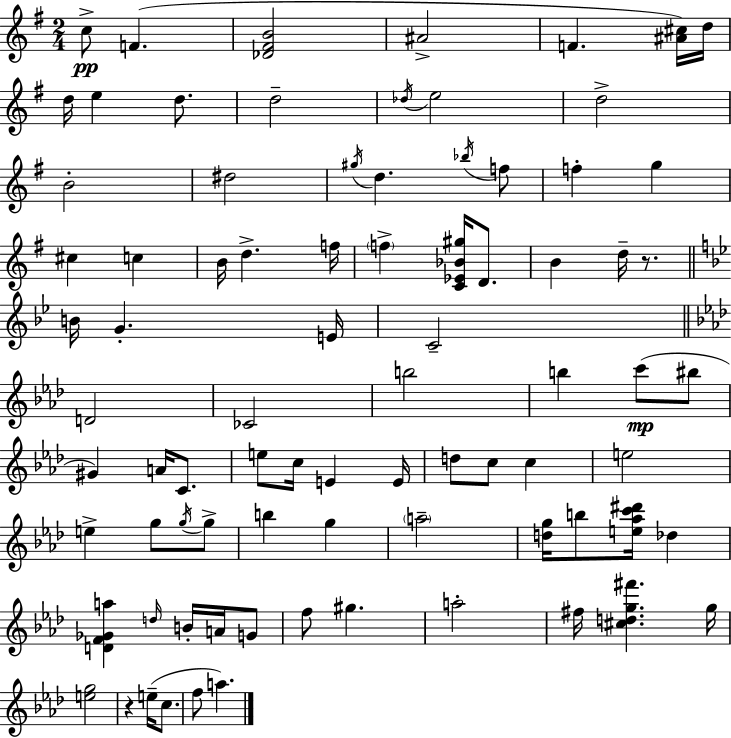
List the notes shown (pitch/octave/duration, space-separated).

C5/e F4/q. [Db4,F#4,B4]/h A#4/h F4/q. [A#4,C#5]/s D5/s D5/s E5/q D5/e. D5/h {Db5/s} E5/h D5/h B4/h D#5/h {G#5/s} D5/q. {Bb5/s} F5/e F5/q G5/q C#5/q C5/q B4/s D5/q. F5/s F5/q [C4,Eb4,Bb4,G#5]/s D4/e. B4/q D5/s R/e. B4/s G4/q. E4/s C4/h D4/h Cb4/h B5/h B5/q C6/e B#5/e G#4/q A4/s C4/e. E5/e C5/s E4/q E4/s D5/e C5/e C5/q E5/h E5/q G5/e {G5/s} G5/e B5/q G5/q A5/h [D5,G5]/s B5/e [E5,Ab5,C6,D#6]/s Db5/q [D4,F4,Gb4,A5]/q {D5/s} B4/s A4/s G4/e F5/e G#5/q. A5/h F#5/s [C#5,D5,G5,F#6]/q. G5/s [E5,G5]/h R/q E5/s C5/e. F5/e A5/q.